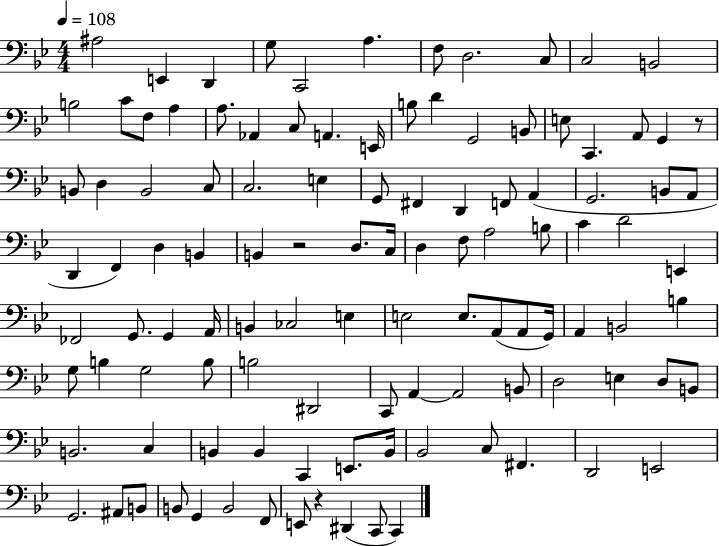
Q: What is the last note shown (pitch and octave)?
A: C2